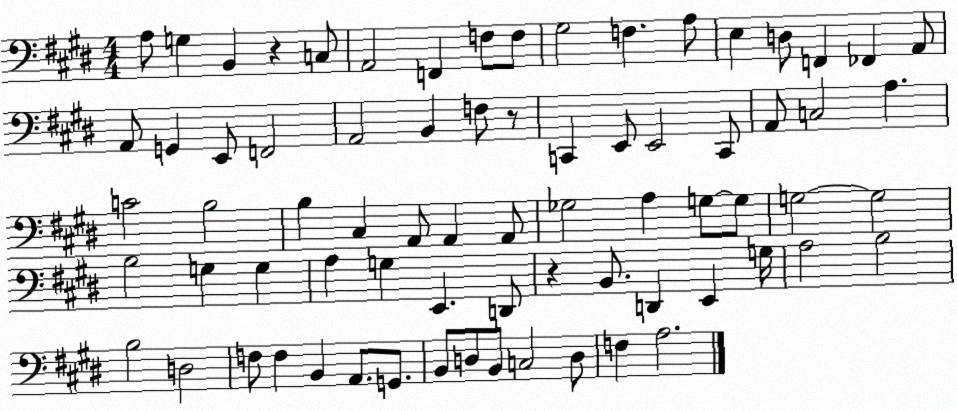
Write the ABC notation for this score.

X:1
T:
M:4/4
L:1/8
K:E clef=bass
A, =G,2 B,,2 z2 =C, | A,,4 =F,,2 =F, =F, | G,4 =F,3 A, | E,2 =D, =F,,2 _F,,2 A,, |
A,, =G,,2 E,, =F,,4 | A,,4 B,,2 =F, z | =C,,2 E,, E,,4 =C,, | A,, =C,4 A,3 |
=C4 B,4 | B,2 C,2 A,, A,,2 A,, | _G,4 A,2 =G,- =G, | =G,4- =G,4 |
B,4 =G,2 =G,2 | A,2 =G,2 E,,3 =D,, | z2 B,,3/2 =D,,2 E,,2 =G,/2 | A,4 B,4 |
B,4 =D,4 | =F, =F,2 B,,2 A,,3/2 =G,,3/2 | B,, =D, B,, =C,4 =D, | =F,2 A,6 |]